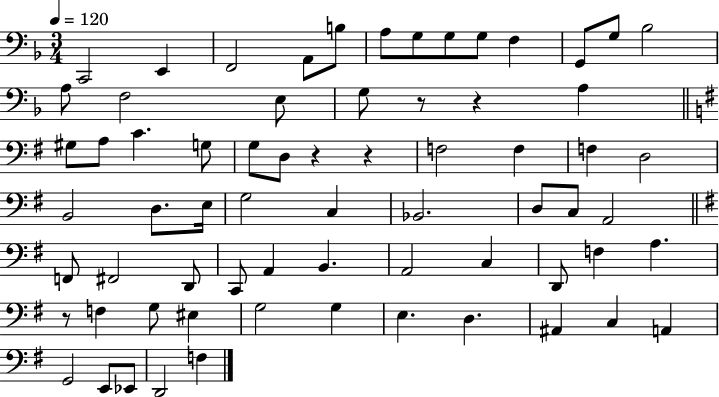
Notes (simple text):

C2/h E2/q F2/h A2/e B3/e A3/e G3/e G3/e G3/e F3/q G2/e G3/e Bb3/h A3/e F3/h E3/e G3/e R/e R/q A3/q G#3/e A3/e C4/q. G3/e G3/e D3/e R/q R/q F3/h F3/q F3/q D3/h B2/h D3/e. E3/s G3/h C3/q Bb2/h. D3/e C3/e A2/h F2/e F#2/h D2/e C2/e A2/q B2/q. A2/h C3/q D2/e F3/q A3/q. R/e F3/q G3/e E#3/q G3/h G3/q E3/q. D3/q. A#2/q C3/q A2/q G2/h E2/e Eb2/e D2/h F3/q